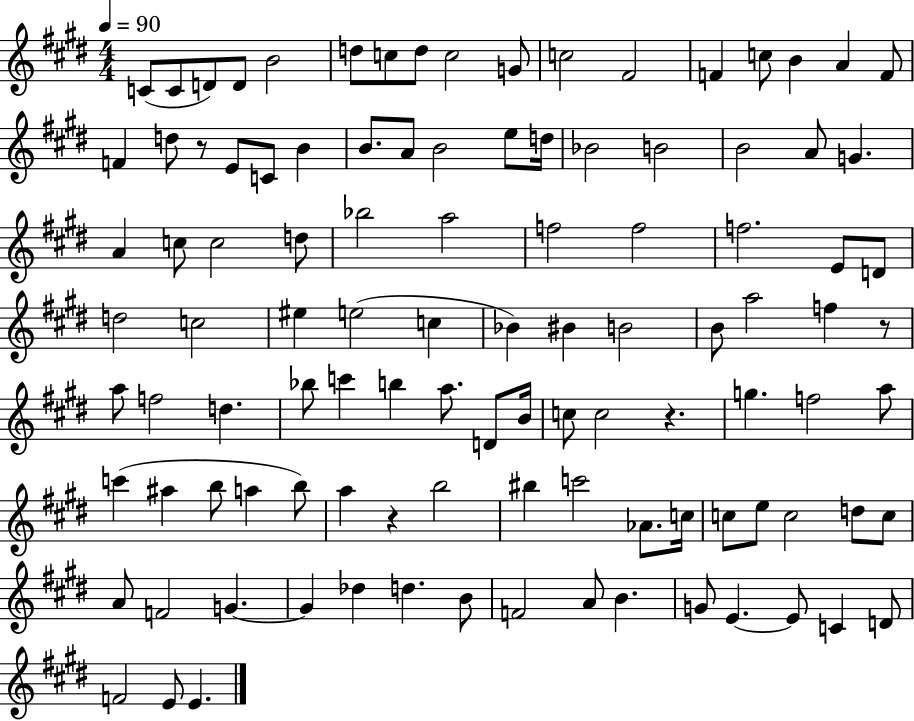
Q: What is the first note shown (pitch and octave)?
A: C4